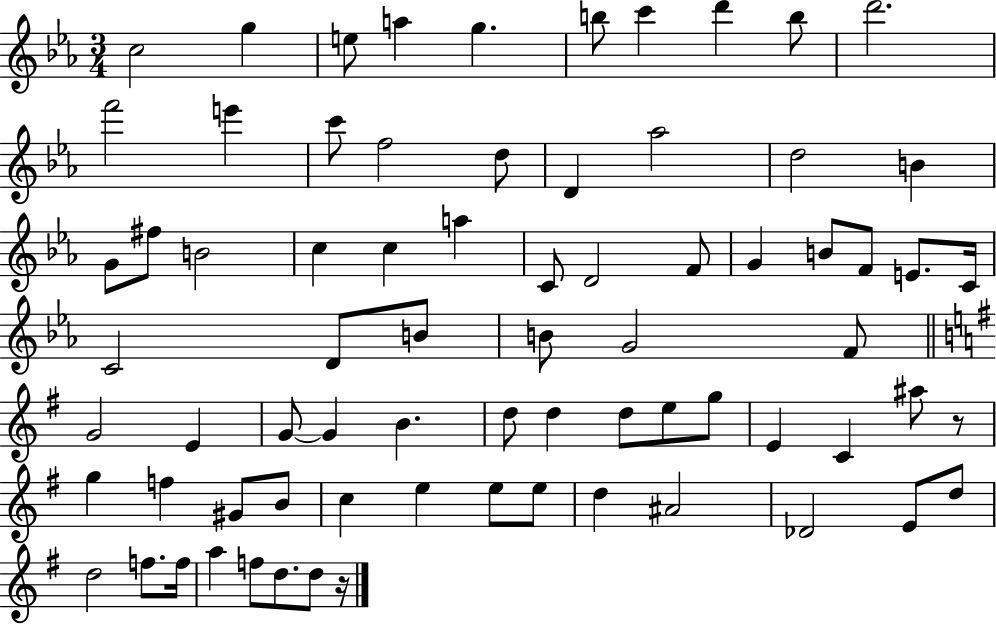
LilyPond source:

{
  \clef treble
  \numericTimeSignature
  \time 3/4
  \key ees \major
  c''2 g''4 | e''8 a''4 g''4. | b''8 c'''4 d'''4 b''8 | d'''2. | \break f'''2 e'''4 | c'''8 f''2 d''8 | d'4 aes''2 | d''2 b'4 | \break g'8 fis''8 b'2 | c''4 c''4 a''4 | c'8 d'2 f'8 | g'4 b'8 f'8 e'8. c'16 | \break c'2 d'8 b'8 | b'8 g'2 f'8 | \bar "||" \break \key g \major g'2 e'4 | g'8~ g'4 b'4. | d''8 d''4 d''8 e''8 g''8 | e'4 c'4 ais''8 r8 | \break g''4 f''4 gis'8 b'8 | c''4 e''4 e''8 e''8 | d''4 ais'2 | des'2 e'8 d''8 | \break d''2 f''8. f''16 | a''4 f''8 d''8. d''8 r16 | \bar "|."
}